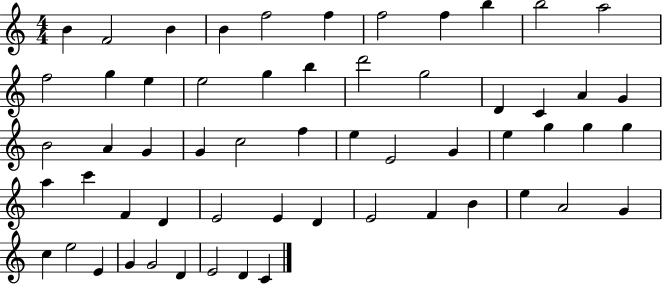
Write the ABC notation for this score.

X:1
T:
M:4/4
L:1/8
K:C
B2 F4 B2 | B2 f4 f2 | f4 f2 b2 | b4 a4 |
f4 g2 e2 | e4 g2 b2 | d'4 g4 | D2 C2 A2 G2 |
B4 A2 G2 | G2 c4 f2 | e2 E4 G2 | e2 g2 g2 g2 |
a2 c'2 F2 D2 | E4 E2 D2 | E4 F2 B2 | e2 A4 G2 |
c2 e4 E2 | G2 G4 D2 | E4 D2 C2 |]